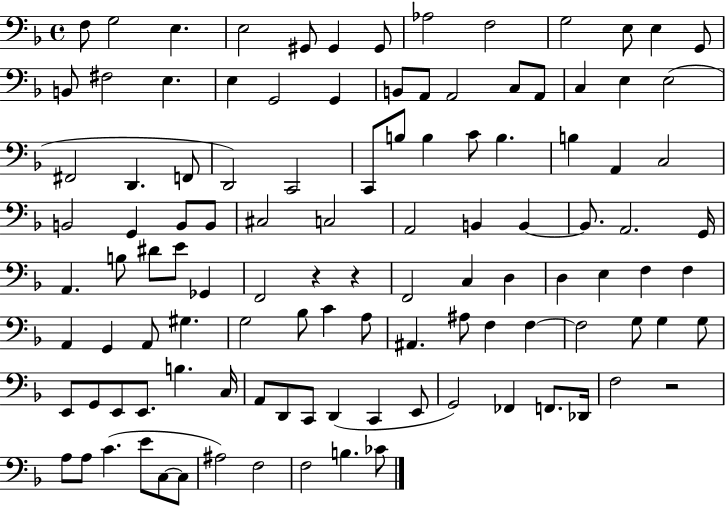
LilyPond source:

{
  \clef bass
  \time 4/4
  \defaultTimeSignature
  \key f \major
  f8 g2 e4. | e2 gis,8 gis,4 gis,8 | aes2 f2 | g2 e8 e4 g,8 | \break b,8 fis2 e4. | e4 g,2 g,4 | b,8 a,8 a,2 c8 a,8 | c4 e4 e2( | \break fis,2 d,4. f,8 | d,2) c,2 | c,8 b8 b4 c'8 b4. | b4 a,4 c2 | \break b,2 g,4 b,8 b,8 | cis2 c2 | a,2 b,4 b,4~ | b,8. a,2. g,16 | \break a,4. b8 dis'8 e'8 ges,4 | f,2 r4 r4 | f,2 c4 d4 | d4 e4 f4 f4 | \break a,4 g,4 a,8 gis4. | g2 bes8 c'4 a8 | ais,4. ais8 f4 f4~ | f2 g8 g4 g8 | \break e,8 g,8 e,8 e,8. b4. c16 | a,8 d,8 c,8 d,4( c,4 e,8 | g,2) fes,4 f,8. des,16 | f2 r2 | \break a8 a8 c'4.( e'8 c8~ c8 | ais2) f2 | f2 b4. ces'8 | \bar "|."
}